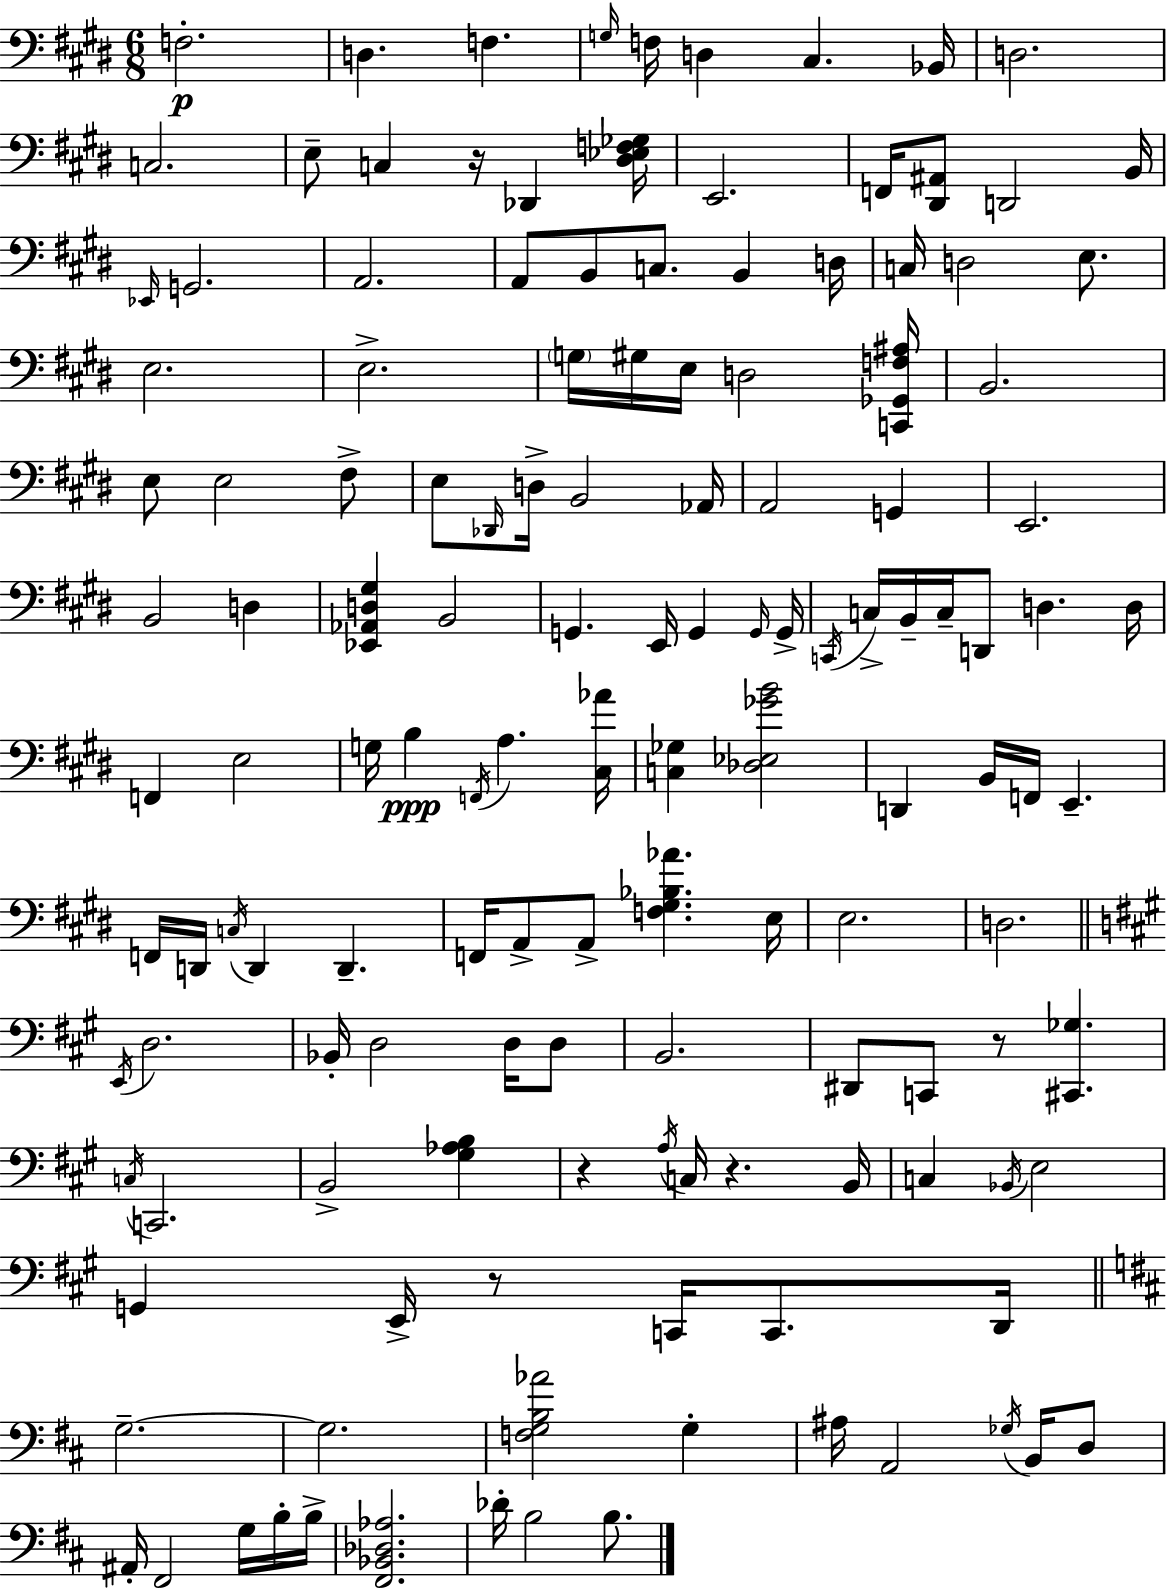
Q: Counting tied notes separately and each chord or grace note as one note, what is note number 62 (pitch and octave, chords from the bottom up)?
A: C3